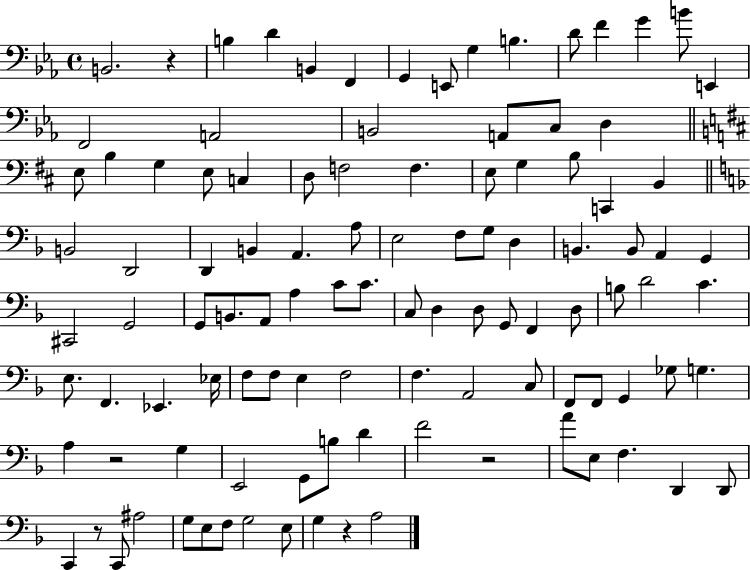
B2/h. R/q B3/q D4/q B2/q F2/q G2/q E2/e G3/q B3/q. D4/e F4/q G4/q B4/e E2/q F2/h A2/h B2/h A2/e C3/e D3/q E3/e B3/q G3/q E3/e C3/q D3/e F3/h F3/q. E3/e G3/q B3/e C2/q B2/q B2/h D2/h D2/q B2/q A2/q. A3/e E3/h F3/e G3/e D3/q B2/q. B2/e A2/q G2/q C#2/h G2/h G2/e B2/e. A2/e A3/q C4/e C4/e. C3/e D3/q D3/e G2/e F2/q D3/e B3/e D4/h C4/q. E3/e. F2/q. Eb2/q. Eb3/s F3/e F3/e E3/q F3/h F3/q. A2/h C3/e F2/e F2/e G2/q Gb3/e G3/q. A3/q R/h G3/q E2/h G2/e B3/e D4/q F4/h R/h A4/e E3/e F3/q. D2/q D2/e C2/q R/e C2/e A#3/h G3/e E3/e F3/e G3/h E3/e G3/q R/q A3/h